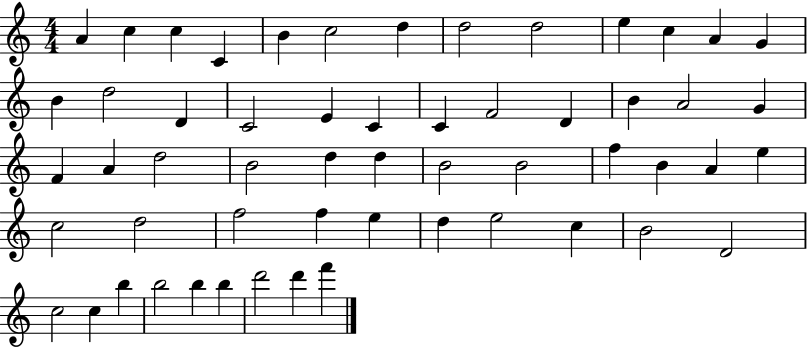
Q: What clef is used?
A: treble